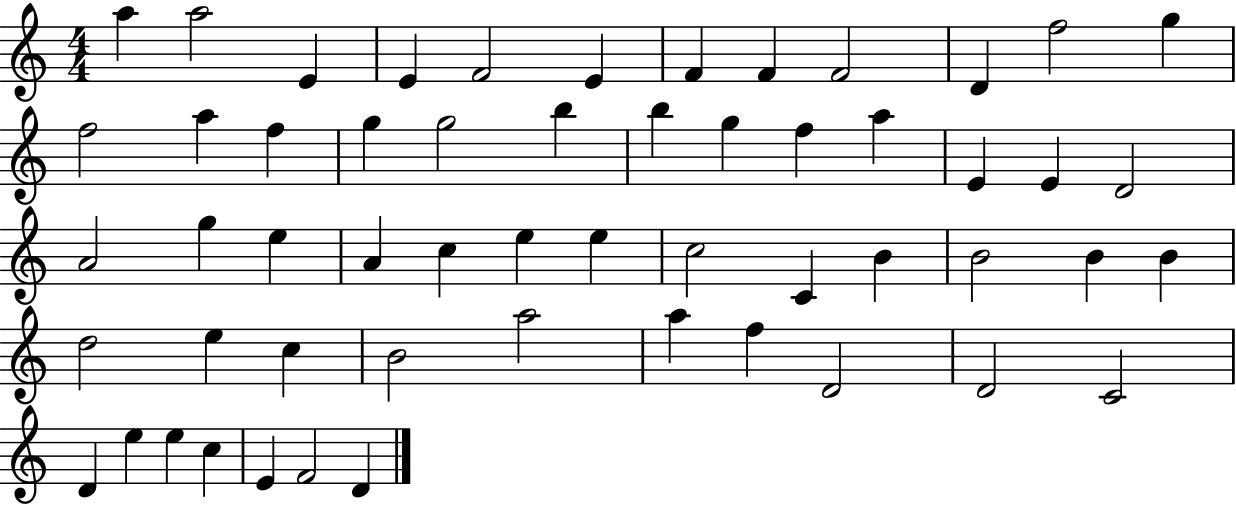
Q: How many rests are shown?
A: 0